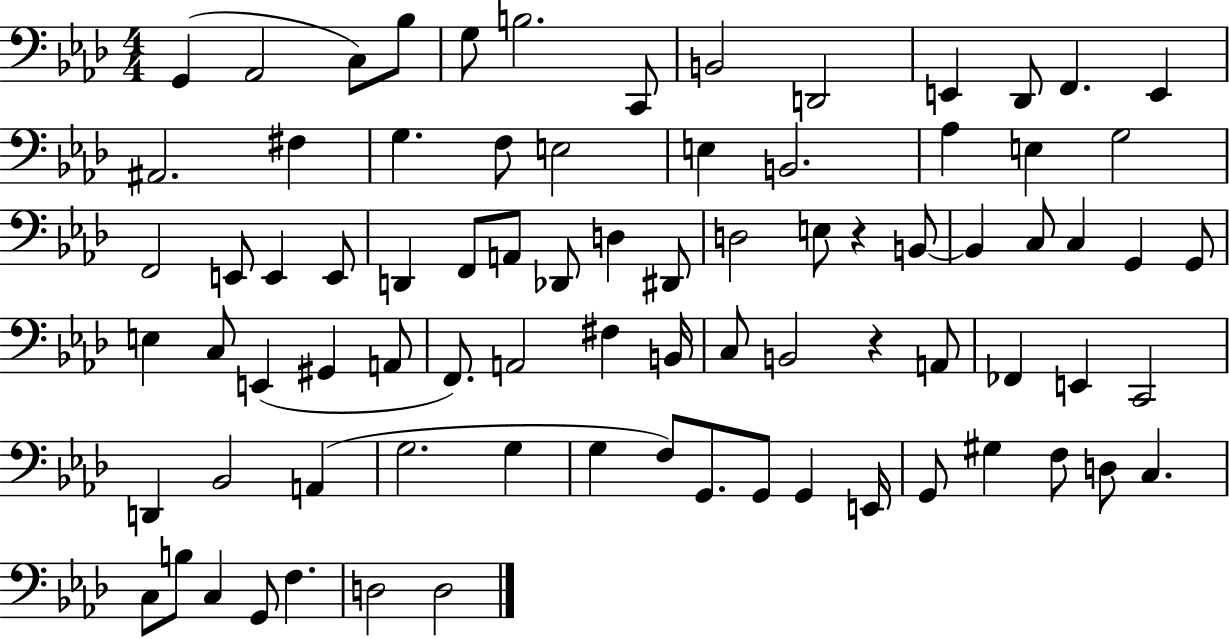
G2/q Ab2/h C3/e Bb3/e G3/e B3/h. C2/e B2/h D2/h E2/q Db2/e F2/q. E2/q A#2/h. F#3/q G3/q. F3/e E3/h E3/q B2/h. Ab3/q E3/q G3/h F2/h E2/e E2/q E2/e D2/q F2/e A2/e Db2/e D3/q D#2/e D3/h E3/e R/q B2/e B2/q C3/e C3/q G2/q G2/e E3/q C3/e E2/q G#2/q A2/e F2/e. A2/h F#3/q B2/s C3/e B2/h R/q A2/e Fb2/q E2/q C2/h D2/q Bb2/h A2/q G3/h. G3/q G3/q F3/e G2/e. G2/e G2/q E2/s G2/e G#3/q F3/e D3/e C3/q. C3/e B3/e C3/q G2/e F3/q. D3/h D3/h